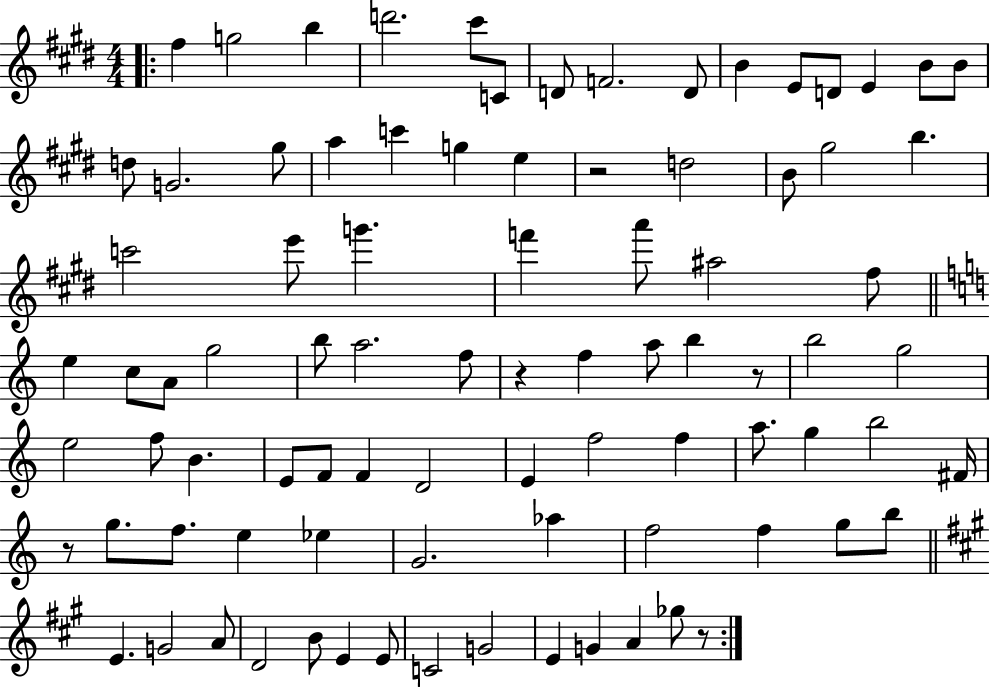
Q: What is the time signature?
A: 4/4